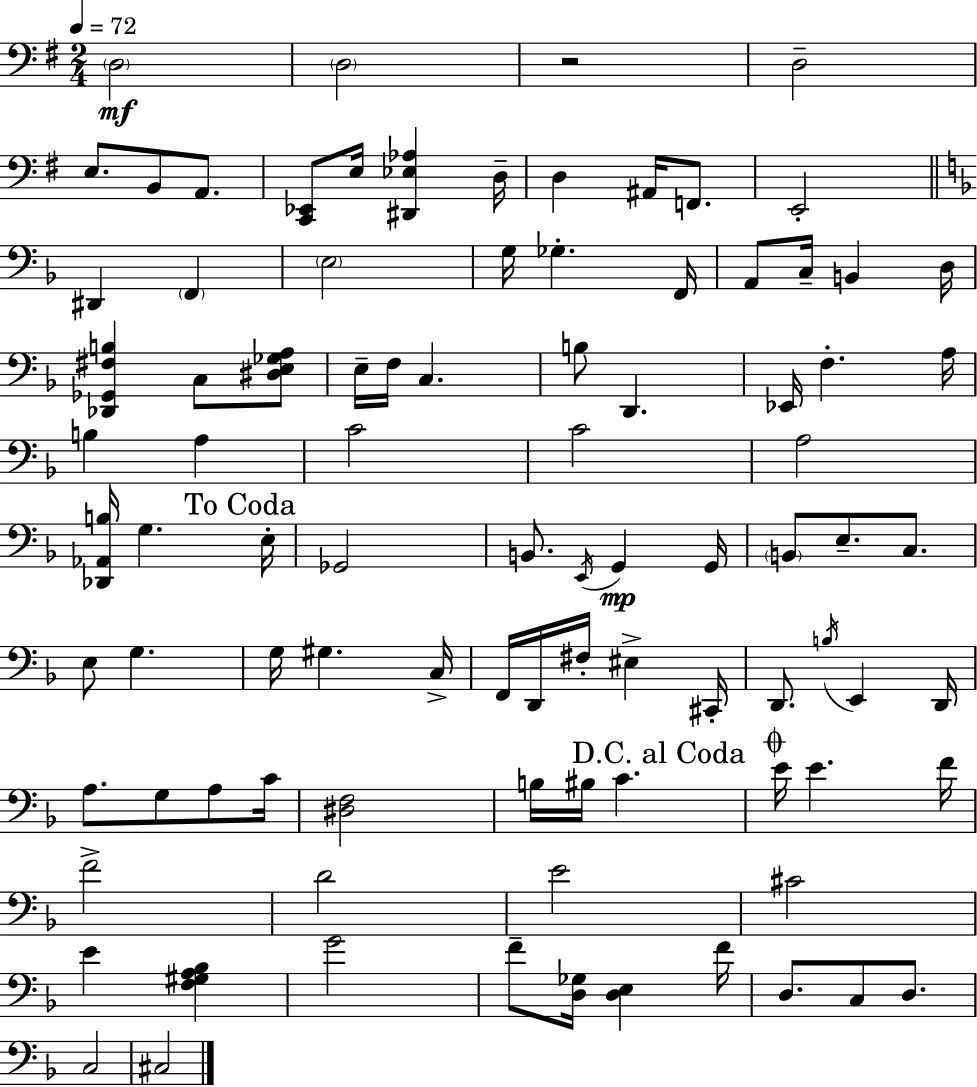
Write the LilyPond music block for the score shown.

{
  \clef bass
  \numericTimeSignature
  \time 2/4
  \key g \major
  \tempo 4 = 72
  \parenthesize d2\mf | \parenthesize d2 | r2 | d2-- | \break e8. b,8 a,8. | <c, ees,>8 e16 <dis, ees aes>4 d16-- | d4 ais,16 f,8. | e,2-. | \break \bar "||" \break \key f \major dis,4 \parenthesize f,4 | \parenthesize e2 | g16 ges4.-. f,16 | a,8 c16-- b,4 d16 | \break <des, ges, fis b>4 c8 <dis e ges a>8 | e16-- f16 c4. | b8 d,4. | ees,16 f4.-. a16 | \break b4 a4 | c'2 | c'2 | a2 | \break <des, aes, b>16 g4. e16-. | \once \override Score.RehearsalMark.break-visibility = #begin-of-line-invisible \once \override Score.RehearsalMark.self-alignment-X = #RIGHT \mark "To Coda" ges,2 | b,8. \acciaccatura { e,16 }\mp g,4 g,16 | \parenthesize b,8 e8.-- c8. | \break e8 g4. | g16 gis4. c16-> | f,16 d,16 fis16-. eis4-> cis,16-. | d,8. \acciaccatura { b16 } e,4 d,16 | \break a8. g8 a8 c'16 | <dis f>2 | b16 bis16 c'4. | \once \override Score.RehearsalMark.break-visibility = #begin-of-line-invisible \once \override Score.RehearsalMark.self-alignment-X = #RIGHT \mark "D.C. al Coda" <>^\markup { \musicglyph "scripts.coda" } e'16 e'4. f'16 | \break f'2-> | d'2 | e'2 | cis'2 | \break e'4 <f gis a bes>4 | g'2 | f'8-- <d ges>16 <d e>4 f'16 | d8. c8 d8. | \break c2 | cis2 | \bar "|."
}